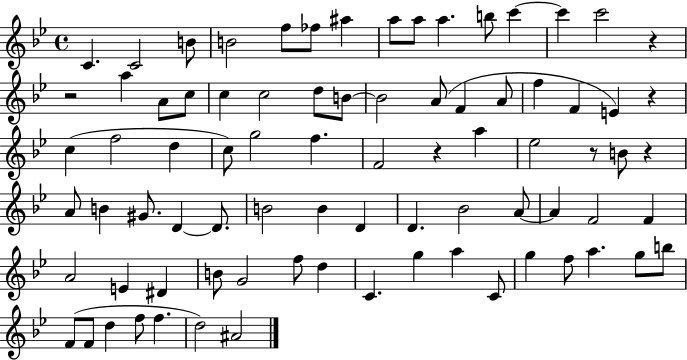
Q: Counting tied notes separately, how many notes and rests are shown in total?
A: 81